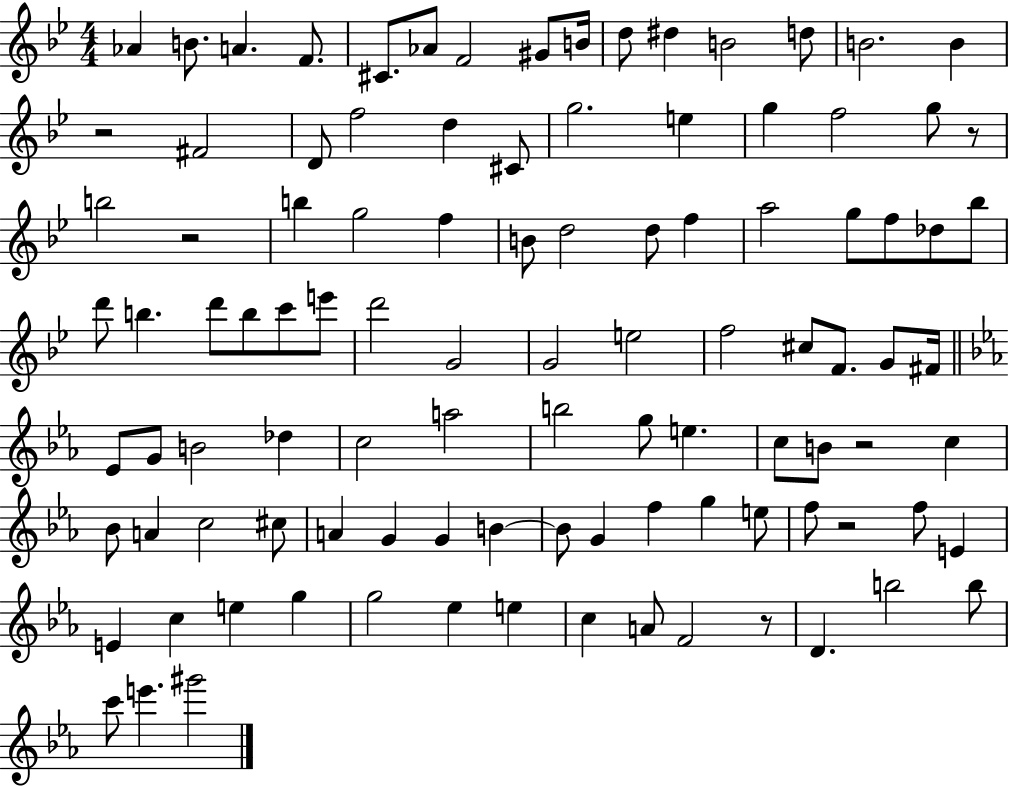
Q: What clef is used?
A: treble